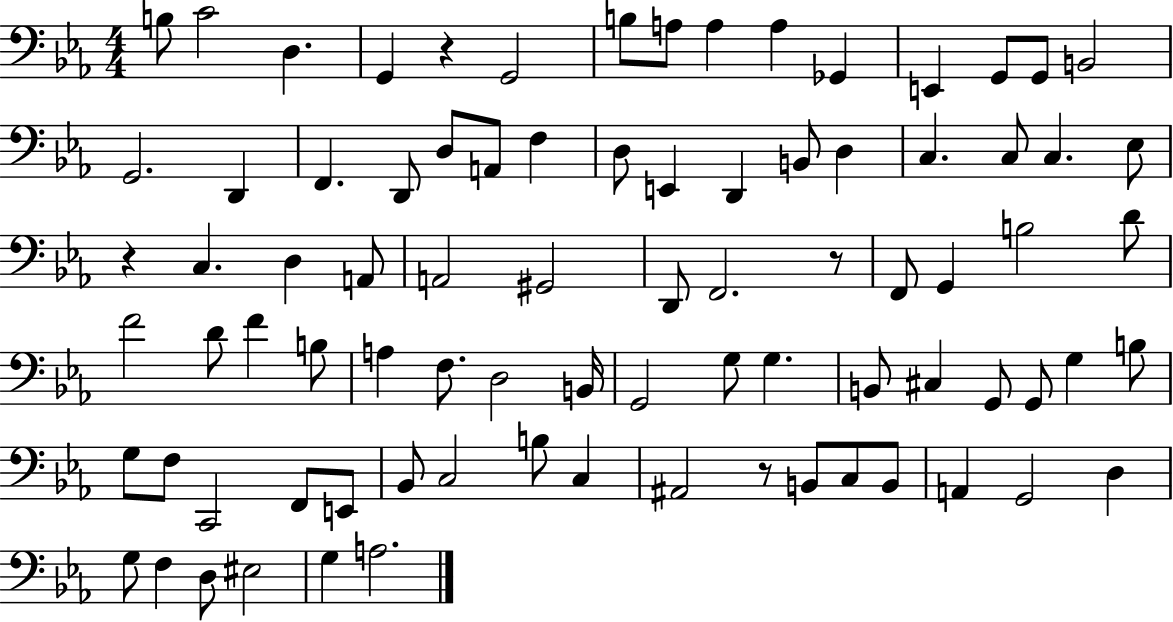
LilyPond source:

{
  \clef bass
  \numericTimeSignature
  \time 4/4
  \key ees \major
  b8 c'2 d4. | g,4 r4 g,2 | b8 a8 a4 a4 ges,4 | e,4 g,8 g,8 b,2 | \break g,2. d,4 | f,4. d,8 d8 a,8 f4 | d8 e,4 d,4 b,8 d4 | c4. c8 c4. ees8 | \break r4 c4. d4 a,8 | a,2 gis,2 | d,8 f,2. r8 | f,8 g,4 b2 d'8 | \break f'2 d'8 f'4 b8 | a4 f8. d2 b,16 | g,2 g8 g4. | b,8 cis4 g,8 g,8 g4 b8 | \break g8 f8 c,2 f,8 e,8 | bes,8 c2 b8 c4 | ais,2 r8 b,8 c8 b,8 | a,4 g,2 d4 | \break g8 f4 d8 eis2 | g4 a2. | \bar "|."
}